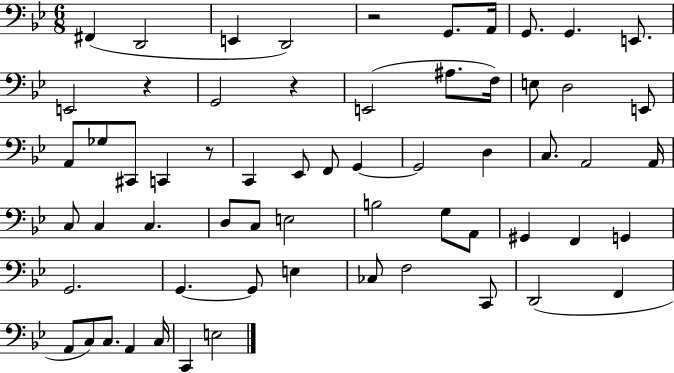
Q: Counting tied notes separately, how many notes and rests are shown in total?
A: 62